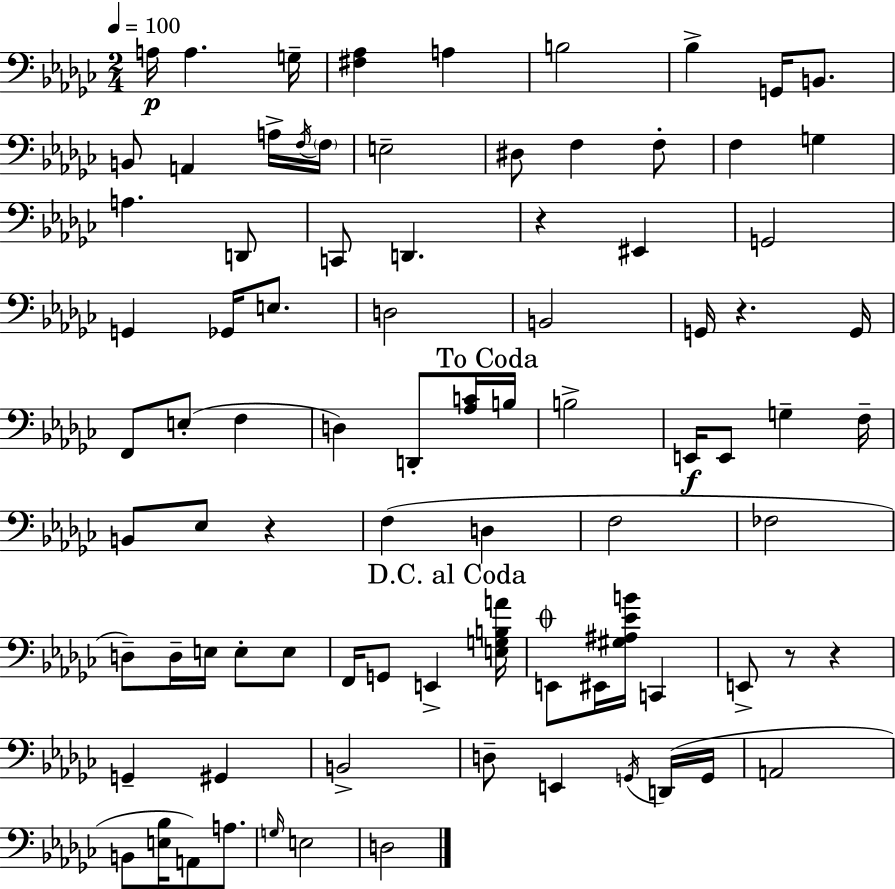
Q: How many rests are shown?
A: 5